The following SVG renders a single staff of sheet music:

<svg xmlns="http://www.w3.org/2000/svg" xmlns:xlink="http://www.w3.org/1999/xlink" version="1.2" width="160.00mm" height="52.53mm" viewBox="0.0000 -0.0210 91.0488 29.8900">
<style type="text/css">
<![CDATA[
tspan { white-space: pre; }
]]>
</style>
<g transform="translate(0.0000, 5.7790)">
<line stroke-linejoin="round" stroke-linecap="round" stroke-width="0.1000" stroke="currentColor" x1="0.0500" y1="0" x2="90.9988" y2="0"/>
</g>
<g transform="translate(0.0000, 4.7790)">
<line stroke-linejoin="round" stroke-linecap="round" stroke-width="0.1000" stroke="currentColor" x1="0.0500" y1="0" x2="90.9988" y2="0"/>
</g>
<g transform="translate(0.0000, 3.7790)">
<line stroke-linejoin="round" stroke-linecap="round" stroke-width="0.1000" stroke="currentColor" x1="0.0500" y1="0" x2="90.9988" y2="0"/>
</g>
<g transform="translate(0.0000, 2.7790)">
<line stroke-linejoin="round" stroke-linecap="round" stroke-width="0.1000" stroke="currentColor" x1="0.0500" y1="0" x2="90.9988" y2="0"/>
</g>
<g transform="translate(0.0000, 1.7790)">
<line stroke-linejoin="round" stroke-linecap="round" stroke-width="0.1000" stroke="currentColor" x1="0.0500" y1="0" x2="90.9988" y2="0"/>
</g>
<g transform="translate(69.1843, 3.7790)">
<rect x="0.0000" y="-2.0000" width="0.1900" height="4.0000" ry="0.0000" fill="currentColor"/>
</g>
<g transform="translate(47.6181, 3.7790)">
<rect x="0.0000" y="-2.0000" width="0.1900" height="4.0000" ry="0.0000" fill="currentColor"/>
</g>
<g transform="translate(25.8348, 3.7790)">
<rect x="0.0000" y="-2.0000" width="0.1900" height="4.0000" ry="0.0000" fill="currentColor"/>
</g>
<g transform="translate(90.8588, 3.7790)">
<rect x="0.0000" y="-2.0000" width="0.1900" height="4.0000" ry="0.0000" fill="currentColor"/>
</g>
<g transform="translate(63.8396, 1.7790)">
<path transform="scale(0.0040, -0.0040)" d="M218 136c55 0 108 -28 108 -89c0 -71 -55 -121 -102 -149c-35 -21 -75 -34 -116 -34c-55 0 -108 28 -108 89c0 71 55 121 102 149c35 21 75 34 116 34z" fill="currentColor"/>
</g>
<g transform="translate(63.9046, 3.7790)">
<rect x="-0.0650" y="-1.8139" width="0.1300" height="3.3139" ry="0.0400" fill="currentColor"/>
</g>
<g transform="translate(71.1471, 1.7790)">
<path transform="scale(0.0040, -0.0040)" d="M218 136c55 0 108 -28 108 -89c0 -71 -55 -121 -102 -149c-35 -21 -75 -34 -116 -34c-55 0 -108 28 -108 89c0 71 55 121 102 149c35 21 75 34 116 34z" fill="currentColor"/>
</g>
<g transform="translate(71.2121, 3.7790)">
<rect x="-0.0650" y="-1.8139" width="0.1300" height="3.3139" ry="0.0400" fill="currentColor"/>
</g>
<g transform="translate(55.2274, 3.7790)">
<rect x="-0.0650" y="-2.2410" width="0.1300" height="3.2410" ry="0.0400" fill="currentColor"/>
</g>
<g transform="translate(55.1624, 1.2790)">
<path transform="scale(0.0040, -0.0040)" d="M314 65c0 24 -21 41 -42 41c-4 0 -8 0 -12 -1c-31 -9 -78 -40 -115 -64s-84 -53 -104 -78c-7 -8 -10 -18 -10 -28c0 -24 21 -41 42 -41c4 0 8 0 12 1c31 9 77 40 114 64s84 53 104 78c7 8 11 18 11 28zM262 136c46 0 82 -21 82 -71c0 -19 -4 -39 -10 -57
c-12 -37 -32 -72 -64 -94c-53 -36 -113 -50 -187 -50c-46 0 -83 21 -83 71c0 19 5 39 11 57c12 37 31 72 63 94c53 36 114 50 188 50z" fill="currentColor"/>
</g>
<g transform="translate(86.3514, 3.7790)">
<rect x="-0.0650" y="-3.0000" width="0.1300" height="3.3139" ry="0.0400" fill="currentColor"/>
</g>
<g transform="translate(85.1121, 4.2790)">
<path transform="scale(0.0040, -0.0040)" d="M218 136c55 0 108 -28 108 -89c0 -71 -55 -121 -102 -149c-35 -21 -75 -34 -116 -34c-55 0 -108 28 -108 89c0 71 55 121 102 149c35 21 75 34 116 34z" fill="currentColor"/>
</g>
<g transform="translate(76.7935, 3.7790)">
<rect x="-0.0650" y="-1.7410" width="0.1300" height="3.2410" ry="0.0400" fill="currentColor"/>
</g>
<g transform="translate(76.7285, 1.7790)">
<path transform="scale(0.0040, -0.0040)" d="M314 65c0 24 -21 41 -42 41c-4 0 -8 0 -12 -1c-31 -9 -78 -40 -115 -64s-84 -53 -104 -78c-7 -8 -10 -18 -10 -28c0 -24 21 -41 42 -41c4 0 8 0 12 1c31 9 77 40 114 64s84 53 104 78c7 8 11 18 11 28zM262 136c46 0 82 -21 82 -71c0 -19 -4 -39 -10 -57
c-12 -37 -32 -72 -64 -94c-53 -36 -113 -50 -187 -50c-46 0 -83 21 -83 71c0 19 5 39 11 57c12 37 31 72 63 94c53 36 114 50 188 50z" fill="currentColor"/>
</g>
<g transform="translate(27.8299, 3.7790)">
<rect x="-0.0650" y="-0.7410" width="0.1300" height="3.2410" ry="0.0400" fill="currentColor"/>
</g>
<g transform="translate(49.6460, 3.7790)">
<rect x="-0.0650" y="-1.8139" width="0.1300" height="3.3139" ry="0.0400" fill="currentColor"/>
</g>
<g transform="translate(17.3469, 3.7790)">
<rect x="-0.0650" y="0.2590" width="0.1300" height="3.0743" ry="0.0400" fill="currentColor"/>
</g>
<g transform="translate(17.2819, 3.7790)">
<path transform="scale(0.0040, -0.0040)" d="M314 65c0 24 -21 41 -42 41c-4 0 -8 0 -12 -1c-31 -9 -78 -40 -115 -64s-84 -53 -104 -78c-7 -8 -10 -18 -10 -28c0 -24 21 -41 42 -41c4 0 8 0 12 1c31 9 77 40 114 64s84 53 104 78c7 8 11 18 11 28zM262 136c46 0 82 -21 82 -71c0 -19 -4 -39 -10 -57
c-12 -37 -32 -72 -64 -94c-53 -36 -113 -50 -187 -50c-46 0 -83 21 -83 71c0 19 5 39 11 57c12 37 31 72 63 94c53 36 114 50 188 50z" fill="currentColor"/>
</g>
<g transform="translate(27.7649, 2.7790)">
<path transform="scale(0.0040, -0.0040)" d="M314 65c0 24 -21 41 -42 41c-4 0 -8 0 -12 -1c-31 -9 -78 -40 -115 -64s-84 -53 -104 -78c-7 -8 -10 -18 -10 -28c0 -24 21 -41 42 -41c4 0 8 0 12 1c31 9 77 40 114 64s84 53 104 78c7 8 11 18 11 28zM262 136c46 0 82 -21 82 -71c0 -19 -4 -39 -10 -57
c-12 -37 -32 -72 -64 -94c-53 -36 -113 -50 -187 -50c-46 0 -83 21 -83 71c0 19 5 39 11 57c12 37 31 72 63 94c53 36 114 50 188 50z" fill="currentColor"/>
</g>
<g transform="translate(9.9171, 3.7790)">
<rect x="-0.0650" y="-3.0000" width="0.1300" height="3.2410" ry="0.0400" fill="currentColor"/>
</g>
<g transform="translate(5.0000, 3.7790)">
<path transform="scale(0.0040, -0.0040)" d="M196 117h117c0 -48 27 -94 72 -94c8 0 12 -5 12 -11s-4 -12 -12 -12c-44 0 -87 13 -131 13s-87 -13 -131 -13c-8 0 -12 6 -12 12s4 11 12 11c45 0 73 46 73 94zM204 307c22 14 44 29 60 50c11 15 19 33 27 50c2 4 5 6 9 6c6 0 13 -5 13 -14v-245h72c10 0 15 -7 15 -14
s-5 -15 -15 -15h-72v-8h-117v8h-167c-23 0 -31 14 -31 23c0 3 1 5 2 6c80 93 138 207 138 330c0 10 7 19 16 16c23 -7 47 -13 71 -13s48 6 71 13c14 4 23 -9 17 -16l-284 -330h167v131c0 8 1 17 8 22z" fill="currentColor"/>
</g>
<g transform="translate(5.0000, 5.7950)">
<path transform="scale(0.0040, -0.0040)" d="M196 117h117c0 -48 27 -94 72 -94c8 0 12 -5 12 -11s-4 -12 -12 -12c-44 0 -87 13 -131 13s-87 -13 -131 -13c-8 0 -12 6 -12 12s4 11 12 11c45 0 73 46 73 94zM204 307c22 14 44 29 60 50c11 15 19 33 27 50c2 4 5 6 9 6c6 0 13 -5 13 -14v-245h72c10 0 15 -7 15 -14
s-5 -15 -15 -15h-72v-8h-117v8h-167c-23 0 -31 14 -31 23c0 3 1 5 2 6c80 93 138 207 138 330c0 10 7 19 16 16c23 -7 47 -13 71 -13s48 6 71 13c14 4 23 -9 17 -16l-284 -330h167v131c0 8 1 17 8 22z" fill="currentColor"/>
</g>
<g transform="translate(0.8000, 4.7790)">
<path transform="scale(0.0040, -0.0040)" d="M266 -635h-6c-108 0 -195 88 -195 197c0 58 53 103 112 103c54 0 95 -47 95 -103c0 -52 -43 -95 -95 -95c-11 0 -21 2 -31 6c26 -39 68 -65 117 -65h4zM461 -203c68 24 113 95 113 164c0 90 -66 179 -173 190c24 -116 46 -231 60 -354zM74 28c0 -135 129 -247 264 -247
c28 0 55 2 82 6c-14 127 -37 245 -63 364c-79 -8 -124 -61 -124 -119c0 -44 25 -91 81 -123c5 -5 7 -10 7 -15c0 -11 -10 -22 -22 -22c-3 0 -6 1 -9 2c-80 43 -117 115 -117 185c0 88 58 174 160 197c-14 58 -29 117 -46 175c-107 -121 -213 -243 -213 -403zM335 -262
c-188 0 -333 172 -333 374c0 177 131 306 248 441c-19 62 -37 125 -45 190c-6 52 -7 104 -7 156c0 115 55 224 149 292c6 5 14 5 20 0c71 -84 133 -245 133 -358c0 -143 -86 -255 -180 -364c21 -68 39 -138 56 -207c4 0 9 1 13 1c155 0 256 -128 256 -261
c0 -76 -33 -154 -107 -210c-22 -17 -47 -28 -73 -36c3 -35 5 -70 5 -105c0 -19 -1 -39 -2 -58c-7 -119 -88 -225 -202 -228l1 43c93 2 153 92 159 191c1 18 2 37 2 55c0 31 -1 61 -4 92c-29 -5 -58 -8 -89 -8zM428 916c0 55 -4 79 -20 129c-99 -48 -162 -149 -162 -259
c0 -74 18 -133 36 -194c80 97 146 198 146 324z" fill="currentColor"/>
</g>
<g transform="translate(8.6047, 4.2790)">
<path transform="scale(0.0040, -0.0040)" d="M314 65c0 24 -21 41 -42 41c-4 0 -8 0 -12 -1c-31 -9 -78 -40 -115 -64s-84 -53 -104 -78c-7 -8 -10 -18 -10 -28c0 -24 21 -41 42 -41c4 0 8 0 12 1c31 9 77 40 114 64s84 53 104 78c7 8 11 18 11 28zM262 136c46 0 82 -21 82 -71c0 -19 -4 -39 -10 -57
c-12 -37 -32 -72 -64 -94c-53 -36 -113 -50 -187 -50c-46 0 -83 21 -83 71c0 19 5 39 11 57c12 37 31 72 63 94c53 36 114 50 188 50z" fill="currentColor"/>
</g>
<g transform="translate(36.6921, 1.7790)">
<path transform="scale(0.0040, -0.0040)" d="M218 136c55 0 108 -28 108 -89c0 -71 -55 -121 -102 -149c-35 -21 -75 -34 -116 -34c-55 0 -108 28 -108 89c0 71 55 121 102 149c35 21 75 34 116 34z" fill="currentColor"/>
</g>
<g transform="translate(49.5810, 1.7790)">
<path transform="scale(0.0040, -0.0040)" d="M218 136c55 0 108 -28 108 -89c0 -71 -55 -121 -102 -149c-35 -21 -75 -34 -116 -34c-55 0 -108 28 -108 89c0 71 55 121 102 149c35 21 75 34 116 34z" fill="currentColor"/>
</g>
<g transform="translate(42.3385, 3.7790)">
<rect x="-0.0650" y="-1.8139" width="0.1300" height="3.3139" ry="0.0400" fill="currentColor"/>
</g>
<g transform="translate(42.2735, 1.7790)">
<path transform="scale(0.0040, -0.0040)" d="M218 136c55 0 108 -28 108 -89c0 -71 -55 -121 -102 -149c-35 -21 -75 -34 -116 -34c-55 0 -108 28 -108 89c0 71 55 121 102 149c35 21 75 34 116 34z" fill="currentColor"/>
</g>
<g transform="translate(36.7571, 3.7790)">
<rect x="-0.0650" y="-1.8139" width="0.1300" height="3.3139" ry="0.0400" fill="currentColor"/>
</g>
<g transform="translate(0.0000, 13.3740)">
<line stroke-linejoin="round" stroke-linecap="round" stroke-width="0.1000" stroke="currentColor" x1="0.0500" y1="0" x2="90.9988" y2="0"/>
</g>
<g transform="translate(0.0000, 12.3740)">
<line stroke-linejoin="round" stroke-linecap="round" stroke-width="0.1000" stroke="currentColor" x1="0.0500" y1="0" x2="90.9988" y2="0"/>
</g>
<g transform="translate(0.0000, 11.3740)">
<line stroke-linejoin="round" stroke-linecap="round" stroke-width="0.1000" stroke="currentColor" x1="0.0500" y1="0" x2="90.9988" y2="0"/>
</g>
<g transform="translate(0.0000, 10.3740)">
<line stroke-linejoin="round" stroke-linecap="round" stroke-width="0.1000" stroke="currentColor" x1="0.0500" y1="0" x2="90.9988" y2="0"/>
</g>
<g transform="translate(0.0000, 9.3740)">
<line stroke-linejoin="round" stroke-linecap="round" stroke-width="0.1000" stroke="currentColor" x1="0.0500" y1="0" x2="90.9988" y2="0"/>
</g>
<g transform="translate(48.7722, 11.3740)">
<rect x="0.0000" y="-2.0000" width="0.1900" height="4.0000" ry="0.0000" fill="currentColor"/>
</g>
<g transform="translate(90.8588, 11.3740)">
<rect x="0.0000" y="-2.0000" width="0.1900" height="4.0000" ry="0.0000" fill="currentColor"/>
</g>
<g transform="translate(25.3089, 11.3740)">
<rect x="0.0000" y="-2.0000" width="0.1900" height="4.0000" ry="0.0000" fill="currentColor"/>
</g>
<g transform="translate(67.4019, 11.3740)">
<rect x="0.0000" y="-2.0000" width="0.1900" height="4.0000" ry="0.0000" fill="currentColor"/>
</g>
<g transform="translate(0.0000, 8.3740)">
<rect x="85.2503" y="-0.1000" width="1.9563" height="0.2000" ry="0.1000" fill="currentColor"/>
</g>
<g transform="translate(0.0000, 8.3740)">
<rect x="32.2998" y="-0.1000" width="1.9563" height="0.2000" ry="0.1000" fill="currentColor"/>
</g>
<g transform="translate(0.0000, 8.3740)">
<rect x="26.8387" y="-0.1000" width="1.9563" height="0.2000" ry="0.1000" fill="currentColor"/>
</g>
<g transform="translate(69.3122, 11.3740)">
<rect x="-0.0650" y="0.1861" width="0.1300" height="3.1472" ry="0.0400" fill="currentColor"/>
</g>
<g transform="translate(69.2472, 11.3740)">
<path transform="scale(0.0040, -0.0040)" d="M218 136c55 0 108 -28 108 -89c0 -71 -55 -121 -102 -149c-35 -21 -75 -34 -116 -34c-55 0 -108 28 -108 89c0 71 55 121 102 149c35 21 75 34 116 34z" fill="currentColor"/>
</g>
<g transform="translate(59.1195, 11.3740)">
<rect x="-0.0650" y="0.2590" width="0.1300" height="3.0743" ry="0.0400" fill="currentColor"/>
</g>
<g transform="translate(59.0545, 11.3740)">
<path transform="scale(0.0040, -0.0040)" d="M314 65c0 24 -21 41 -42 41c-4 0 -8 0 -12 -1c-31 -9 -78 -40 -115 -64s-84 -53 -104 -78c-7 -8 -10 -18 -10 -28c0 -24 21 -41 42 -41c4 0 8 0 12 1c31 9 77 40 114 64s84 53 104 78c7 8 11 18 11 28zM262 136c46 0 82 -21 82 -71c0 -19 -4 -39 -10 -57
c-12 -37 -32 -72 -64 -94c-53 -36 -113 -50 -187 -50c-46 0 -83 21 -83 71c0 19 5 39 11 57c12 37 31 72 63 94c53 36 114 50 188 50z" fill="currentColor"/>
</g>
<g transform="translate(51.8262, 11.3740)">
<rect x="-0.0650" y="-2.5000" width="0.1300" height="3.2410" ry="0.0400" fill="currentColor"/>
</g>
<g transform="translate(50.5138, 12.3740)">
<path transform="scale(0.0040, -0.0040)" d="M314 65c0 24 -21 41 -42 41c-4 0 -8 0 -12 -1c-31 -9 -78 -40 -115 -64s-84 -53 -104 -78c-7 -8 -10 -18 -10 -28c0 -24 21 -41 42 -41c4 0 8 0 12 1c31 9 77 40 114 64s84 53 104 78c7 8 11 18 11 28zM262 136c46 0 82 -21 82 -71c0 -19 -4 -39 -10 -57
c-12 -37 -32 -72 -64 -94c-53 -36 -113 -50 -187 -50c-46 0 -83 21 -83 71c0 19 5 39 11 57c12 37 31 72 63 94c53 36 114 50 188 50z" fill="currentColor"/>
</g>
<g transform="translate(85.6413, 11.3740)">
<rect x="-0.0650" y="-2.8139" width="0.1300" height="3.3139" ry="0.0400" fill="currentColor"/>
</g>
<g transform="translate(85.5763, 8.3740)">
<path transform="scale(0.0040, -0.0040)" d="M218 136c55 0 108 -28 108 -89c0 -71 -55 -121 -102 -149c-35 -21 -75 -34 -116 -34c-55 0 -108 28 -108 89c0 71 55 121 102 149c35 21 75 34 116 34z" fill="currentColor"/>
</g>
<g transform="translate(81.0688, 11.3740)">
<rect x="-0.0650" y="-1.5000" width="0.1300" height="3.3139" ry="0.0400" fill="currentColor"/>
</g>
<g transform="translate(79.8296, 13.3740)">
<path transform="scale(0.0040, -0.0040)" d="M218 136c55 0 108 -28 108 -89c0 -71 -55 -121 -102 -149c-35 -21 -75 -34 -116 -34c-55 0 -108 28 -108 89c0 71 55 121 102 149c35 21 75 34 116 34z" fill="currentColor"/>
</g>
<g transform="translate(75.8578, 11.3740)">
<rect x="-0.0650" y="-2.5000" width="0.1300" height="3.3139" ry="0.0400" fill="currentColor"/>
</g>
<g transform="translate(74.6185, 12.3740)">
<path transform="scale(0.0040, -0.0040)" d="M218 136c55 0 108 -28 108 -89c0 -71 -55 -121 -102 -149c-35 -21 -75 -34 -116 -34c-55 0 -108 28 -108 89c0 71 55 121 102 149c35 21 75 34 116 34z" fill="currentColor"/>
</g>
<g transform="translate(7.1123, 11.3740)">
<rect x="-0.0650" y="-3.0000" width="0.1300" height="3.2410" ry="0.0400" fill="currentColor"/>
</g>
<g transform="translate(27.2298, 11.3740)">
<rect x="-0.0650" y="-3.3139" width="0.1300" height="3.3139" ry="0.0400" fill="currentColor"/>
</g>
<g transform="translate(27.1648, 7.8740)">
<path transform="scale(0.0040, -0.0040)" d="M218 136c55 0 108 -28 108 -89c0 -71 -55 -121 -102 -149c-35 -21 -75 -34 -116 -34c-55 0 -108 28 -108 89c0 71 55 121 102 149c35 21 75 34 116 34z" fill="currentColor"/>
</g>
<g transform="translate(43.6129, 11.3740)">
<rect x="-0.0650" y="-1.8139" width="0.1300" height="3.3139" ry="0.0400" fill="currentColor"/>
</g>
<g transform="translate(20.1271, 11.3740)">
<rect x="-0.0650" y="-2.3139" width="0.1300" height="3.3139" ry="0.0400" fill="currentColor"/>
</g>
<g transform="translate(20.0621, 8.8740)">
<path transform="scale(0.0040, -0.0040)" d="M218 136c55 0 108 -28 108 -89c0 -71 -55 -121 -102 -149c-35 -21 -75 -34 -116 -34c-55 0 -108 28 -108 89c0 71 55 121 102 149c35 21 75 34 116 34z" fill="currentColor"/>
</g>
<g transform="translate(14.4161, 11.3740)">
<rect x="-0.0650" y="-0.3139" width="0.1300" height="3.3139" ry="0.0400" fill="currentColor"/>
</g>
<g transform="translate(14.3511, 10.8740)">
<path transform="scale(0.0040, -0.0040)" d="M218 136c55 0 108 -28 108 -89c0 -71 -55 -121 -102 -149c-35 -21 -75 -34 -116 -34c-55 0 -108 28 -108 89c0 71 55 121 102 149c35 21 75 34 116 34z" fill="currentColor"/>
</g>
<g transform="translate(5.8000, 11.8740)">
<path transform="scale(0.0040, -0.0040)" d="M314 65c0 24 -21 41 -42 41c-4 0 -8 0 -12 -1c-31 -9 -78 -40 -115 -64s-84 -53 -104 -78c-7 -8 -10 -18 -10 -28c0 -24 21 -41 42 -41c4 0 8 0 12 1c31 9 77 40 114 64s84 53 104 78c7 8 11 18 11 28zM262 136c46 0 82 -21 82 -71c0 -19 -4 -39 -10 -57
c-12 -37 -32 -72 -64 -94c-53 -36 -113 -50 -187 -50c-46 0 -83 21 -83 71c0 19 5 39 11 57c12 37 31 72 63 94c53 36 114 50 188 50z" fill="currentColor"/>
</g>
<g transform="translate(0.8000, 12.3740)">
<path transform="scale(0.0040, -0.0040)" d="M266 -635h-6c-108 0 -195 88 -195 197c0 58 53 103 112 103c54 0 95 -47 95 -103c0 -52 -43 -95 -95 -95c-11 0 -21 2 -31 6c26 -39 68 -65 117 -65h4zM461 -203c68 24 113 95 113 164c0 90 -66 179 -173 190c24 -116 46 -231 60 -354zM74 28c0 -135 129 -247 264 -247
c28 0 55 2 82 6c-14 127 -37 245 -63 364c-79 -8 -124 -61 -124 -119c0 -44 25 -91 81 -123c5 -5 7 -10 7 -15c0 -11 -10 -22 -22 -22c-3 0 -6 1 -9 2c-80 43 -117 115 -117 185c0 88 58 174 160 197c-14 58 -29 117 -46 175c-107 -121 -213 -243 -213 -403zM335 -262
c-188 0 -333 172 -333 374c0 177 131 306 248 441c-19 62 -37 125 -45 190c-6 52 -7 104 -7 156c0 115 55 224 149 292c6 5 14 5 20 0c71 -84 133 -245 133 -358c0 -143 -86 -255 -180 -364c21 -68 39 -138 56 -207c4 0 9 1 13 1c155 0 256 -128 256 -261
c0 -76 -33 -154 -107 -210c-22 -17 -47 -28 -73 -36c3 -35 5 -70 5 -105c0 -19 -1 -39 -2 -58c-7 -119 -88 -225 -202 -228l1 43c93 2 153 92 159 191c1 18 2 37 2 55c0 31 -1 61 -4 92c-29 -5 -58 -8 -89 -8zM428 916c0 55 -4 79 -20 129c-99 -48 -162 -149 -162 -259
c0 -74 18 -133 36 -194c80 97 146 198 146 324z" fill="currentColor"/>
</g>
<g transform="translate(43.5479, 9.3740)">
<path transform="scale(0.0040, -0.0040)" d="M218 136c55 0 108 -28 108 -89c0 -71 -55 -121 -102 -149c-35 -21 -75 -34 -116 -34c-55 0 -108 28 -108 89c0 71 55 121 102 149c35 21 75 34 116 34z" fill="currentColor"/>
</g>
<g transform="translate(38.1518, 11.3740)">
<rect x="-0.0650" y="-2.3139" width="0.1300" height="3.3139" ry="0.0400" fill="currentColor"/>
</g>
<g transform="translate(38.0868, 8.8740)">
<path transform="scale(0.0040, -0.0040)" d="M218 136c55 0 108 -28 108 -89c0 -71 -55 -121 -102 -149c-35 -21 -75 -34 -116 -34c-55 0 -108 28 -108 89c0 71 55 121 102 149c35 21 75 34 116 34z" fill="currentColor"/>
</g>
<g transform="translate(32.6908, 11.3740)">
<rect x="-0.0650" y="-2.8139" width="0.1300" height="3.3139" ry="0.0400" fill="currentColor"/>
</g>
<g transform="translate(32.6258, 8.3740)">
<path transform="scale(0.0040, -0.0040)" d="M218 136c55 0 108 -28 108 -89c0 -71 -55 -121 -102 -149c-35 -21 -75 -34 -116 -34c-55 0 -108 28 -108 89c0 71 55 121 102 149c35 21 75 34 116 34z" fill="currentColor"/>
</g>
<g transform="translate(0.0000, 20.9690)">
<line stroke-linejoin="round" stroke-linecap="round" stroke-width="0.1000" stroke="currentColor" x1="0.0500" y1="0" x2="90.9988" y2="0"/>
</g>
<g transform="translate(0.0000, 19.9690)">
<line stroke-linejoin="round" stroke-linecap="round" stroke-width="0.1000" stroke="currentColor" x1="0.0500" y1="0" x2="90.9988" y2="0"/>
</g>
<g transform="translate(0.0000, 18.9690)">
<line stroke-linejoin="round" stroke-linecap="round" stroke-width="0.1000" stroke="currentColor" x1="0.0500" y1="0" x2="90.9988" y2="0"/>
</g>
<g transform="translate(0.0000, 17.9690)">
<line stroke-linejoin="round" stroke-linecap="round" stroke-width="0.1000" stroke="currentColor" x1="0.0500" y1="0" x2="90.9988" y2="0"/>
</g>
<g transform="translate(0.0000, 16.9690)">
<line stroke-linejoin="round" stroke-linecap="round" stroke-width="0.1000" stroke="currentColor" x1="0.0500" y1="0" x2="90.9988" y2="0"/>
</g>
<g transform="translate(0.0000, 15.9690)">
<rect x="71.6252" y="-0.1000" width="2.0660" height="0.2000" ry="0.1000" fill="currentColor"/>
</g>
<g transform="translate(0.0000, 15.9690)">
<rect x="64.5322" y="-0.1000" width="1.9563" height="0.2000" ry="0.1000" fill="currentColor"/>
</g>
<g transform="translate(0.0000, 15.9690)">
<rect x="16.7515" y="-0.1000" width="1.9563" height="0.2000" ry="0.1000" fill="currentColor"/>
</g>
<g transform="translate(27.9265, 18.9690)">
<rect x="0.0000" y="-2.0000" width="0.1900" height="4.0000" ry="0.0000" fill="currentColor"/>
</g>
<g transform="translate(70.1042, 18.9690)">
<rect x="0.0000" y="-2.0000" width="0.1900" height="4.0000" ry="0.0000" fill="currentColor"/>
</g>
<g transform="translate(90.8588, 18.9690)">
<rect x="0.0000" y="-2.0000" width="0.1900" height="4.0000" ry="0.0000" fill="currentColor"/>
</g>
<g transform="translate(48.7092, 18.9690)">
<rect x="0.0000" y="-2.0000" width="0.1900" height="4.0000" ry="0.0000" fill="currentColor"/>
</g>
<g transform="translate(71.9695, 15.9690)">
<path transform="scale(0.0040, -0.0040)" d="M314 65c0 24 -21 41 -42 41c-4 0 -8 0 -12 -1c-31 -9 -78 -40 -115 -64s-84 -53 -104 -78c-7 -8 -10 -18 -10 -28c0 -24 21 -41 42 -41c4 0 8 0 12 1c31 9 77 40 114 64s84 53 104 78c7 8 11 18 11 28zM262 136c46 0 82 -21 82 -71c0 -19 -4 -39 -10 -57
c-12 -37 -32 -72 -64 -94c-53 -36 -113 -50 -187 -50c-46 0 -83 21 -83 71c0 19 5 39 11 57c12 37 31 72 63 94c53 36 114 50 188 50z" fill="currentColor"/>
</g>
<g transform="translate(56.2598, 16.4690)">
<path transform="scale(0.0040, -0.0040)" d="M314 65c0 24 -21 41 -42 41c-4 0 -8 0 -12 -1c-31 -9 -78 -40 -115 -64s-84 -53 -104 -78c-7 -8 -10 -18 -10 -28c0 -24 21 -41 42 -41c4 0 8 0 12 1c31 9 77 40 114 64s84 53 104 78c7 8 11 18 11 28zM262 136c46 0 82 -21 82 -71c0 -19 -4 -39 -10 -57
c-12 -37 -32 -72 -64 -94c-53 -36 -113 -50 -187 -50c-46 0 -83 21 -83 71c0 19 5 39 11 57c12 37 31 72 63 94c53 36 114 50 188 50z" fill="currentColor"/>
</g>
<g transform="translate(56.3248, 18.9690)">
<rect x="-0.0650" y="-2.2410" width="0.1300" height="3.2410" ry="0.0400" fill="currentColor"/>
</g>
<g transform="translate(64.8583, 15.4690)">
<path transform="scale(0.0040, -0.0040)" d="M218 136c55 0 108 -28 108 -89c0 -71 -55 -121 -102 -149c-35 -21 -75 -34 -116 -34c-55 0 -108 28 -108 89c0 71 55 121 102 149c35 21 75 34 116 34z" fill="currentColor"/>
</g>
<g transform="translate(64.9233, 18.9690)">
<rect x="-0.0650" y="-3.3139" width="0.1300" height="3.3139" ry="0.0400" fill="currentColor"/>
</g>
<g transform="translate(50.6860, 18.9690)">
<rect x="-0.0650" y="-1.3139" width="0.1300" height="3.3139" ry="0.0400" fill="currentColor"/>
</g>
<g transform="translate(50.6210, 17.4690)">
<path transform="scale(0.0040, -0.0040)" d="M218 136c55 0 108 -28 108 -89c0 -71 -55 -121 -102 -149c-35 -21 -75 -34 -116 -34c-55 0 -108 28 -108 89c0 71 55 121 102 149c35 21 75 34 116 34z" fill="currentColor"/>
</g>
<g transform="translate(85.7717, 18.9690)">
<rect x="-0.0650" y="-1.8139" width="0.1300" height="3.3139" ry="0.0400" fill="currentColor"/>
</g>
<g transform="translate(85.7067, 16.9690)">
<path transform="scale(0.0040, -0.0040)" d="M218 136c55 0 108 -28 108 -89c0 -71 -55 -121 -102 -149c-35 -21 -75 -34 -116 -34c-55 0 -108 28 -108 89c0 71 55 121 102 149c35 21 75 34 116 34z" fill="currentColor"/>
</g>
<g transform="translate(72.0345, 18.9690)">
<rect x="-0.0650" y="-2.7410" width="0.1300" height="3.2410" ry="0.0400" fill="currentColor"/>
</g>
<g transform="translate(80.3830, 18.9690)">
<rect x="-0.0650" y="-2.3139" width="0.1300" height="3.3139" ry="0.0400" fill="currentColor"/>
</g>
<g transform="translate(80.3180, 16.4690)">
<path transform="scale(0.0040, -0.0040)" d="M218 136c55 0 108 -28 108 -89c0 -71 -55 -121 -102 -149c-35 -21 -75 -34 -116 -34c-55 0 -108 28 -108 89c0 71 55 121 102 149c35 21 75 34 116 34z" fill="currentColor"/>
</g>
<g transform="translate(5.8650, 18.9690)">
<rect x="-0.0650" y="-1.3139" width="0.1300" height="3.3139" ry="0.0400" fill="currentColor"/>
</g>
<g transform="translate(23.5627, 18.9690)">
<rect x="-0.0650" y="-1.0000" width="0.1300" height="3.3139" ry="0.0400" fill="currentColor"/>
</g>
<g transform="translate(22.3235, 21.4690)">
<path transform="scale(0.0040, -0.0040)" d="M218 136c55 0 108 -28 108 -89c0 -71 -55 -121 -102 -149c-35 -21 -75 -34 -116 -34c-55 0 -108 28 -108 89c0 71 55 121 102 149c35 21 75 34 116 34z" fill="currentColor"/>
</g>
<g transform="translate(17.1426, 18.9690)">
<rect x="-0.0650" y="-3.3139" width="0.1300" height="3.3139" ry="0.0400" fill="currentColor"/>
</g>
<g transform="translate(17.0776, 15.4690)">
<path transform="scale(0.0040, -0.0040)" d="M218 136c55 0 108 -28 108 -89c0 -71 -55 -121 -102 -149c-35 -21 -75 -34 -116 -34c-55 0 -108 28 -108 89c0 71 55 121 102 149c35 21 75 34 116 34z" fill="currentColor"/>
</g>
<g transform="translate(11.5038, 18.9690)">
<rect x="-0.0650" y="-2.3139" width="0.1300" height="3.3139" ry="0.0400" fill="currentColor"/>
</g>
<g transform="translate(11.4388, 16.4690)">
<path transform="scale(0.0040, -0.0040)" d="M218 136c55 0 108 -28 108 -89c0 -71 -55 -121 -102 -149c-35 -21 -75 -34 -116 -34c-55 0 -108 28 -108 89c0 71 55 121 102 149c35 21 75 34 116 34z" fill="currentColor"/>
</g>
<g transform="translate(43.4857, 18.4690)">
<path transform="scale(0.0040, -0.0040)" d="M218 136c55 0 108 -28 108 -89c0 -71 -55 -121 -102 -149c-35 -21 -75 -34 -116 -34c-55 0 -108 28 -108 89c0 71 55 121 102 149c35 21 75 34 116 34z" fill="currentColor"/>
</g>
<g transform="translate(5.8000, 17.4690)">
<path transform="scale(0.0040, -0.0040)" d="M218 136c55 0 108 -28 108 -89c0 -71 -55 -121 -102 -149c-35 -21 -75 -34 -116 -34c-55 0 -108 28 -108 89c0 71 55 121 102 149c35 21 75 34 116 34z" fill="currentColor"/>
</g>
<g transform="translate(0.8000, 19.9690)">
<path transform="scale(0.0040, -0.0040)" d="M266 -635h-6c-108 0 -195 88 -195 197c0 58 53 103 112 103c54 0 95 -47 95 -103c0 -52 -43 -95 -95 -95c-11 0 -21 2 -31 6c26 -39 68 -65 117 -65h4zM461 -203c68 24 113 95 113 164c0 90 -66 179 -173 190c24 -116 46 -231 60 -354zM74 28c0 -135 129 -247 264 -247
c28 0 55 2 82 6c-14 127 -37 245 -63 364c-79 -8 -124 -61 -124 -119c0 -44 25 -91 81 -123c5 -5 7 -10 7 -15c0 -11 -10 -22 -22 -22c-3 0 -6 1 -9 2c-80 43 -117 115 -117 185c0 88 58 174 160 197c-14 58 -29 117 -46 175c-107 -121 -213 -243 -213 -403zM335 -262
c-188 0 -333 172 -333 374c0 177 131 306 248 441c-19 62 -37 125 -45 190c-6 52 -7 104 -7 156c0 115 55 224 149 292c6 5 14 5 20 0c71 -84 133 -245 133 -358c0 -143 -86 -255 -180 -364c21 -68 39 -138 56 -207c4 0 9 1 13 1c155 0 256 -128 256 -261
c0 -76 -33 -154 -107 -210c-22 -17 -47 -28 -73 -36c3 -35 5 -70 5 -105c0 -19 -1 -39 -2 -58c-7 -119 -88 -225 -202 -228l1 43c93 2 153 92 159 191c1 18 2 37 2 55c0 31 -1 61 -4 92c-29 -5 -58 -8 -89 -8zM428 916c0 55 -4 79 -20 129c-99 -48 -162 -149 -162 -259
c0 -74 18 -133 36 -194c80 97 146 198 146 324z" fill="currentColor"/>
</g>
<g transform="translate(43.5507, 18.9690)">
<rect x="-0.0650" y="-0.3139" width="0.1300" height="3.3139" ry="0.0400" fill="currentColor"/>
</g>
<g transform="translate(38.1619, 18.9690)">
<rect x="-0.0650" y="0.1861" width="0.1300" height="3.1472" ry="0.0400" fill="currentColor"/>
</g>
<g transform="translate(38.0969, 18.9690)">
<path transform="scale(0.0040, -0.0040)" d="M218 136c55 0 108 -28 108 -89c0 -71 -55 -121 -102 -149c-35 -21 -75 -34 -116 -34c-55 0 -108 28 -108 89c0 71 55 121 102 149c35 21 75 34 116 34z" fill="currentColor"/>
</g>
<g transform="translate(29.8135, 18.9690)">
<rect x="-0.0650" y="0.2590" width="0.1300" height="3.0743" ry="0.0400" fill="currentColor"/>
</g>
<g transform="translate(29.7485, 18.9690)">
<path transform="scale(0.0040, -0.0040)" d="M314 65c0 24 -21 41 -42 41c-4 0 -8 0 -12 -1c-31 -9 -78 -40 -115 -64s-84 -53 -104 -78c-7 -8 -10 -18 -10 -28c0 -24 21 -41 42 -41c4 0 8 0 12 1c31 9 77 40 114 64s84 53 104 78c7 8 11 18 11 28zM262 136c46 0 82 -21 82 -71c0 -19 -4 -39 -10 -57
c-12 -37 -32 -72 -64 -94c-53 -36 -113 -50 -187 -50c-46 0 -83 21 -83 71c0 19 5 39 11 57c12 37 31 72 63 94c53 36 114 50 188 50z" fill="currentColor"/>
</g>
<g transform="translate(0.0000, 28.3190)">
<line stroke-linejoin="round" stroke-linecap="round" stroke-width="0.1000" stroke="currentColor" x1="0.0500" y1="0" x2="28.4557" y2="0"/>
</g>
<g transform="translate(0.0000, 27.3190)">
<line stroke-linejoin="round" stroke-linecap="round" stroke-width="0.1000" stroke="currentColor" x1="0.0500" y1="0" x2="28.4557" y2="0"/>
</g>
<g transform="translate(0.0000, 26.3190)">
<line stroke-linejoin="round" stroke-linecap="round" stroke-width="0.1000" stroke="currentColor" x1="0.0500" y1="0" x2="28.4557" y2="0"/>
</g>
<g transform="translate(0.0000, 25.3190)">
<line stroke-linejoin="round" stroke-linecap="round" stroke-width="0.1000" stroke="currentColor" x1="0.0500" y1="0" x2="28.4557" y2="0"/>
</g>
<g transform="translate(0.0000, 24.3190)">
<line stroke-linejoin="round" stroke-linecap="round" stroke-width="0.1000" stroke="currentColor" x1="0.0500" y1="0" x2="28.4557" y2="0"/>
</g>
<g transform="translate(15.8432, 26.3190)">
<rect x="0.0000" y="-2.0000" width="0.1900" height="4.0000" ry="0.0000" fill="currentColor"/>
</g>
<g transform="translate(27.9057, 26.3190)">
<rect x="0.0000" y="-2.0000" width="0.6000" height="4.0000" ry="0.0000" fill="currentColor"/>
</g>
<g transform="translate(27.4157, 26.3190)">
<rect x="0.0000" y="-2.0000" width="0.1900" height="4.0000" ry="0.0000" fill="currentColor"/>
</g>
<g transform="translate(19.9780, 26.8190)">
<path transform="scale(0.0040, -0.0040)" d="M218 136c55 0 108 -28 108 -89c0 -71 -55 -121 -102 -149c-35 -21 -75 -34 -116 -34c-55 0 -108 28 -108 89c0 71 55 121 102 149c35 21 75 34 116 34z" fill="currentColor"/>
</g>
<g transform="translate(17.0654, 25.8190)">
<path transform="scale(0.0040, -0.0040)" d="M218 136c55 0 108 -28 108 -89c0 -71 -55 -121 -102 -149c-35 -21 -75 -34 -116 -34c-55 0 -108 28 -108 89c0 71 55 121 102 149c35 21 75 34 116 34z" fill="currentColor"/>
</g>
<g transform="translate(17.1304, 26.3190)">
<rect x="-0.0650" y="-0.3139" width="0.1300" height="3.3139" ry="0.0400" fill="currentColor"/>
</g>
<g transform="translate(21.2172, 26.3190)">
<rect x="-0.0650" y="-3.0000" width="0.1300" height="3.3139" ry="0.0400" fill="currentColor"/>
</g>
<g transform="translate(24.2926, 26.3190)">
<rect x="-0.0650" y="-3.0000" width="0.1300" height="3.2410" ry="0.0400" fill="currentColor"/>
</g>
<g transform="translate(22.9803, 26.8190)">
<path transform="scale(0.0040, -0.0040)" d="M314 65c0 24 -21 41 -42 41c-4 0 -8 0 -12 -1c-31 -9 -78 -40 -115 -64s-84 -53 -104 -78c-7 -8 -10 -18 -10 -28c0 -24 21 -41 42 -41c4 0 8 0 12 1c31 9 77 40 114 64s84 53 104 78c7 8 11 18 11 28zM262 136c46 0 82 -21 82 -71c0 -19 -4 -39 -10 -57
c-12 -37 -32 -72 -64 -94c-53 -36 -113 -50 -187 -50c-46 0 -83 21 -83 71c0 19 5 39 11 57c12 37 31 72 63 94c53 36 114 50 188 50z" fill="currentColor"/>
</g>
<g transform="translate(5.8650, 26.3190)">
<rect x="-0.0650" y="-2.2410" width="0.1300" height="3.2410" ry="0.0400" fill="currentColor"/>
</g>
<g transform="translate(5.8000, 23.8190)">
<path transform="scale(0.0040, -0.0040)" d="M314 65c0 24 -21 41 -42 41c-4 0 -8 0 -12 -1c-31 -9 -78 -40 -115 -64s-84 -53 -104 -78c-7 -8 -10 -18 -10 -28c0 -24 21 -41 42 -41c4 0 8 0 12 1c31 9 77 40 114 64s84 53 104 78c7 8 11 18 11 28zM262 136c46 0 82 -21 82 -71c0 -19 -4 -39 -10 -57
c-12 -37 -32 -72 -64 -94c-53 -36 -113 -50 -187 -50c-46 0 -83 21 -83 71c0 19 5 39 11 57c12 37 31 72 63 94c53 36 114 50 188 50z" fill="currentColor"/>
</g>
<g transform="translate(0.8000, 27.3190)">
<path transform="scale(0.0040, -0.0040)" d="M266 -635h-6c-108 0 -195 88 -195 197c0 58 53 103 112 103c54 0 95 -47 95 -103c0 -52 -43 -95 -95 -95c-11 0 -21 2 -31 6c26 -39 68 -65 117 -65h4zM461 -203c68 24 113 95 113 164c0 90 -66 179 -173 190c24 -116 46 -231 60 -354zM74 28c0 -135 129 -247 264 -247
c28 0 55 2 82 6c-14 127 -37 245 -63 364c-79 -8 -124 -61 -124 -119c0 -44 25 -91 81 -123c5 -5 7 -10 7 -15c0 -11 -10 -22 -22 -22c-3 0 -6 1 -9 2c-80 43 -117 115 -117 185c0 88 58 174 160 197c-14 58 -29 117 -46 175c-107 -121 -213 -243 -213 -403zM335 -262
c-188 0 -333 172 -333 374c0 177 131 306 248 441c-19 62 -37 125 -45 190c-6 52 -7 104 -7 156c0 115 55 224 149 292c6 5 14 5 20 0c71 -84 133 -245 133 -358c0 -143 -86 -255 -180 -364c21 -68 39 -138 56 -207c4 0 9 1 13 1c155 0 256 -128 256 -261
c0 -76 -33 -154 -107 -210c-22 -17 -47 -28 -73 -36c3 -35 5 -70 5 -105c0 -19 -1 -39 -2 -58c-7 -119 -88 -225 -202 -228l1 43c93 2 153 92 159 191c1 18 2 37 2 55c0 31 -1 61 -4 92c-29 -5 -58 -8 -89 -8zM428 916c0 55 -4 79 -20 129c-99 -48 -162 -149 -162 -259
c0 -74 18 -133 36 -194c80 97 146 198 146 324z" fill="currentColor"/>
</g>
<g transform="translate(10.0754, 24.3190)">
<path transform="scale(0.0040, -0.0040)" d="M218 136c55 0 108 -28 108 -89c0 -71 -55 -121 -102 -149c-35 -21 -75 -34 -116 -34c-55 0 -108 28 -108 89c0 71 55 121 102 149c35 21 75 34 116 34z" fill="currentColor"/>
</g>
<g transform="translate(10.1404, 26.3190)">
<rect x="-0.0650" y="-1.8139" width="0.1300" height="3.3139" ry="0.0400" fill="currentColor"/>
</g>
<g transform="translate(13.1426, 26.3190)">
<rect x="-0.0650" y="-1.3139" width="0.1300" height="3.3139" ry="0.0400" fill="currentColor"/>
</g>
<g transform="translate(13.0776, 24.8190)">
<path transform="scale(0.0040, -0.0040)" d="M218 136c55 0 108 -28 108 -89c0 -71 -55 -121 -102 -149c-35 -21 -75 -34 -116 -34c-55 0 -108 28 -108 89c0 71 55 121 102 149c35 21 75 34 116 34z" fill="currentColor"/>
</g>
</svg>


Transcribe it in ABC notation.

X:1
T:
M:4/4
L:1/8
K:C
A4 B4 | d4 f2 f2 | f2 g4 f2 | f2 f4 A2 |
A4 c2 g2 | b2 a2 g2 f2 | G4 B4 | B2 G2 E2 a2 |
e2 g2 b2 D2 | B4 B2 c2 | e2 g4 b2 | a4 g2 f2 |
g4 f2 e2 | c2 A2 A4 |]